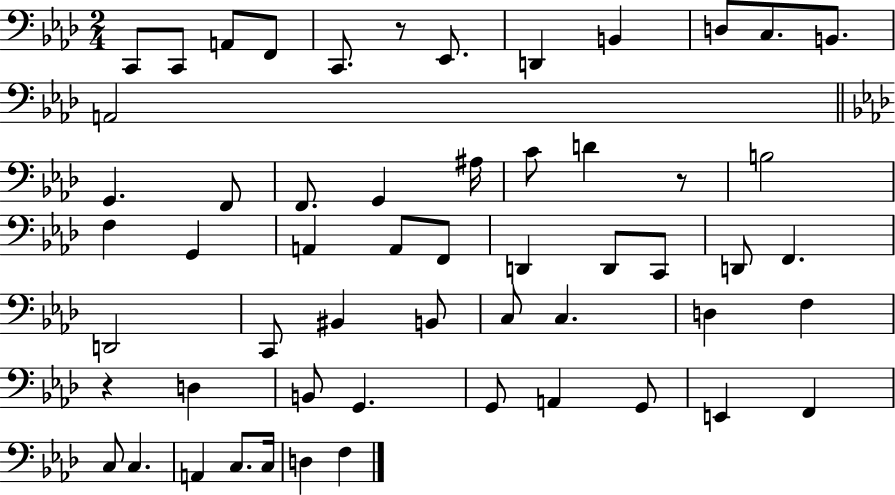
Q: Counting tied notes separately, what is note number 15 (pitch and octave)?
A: F2